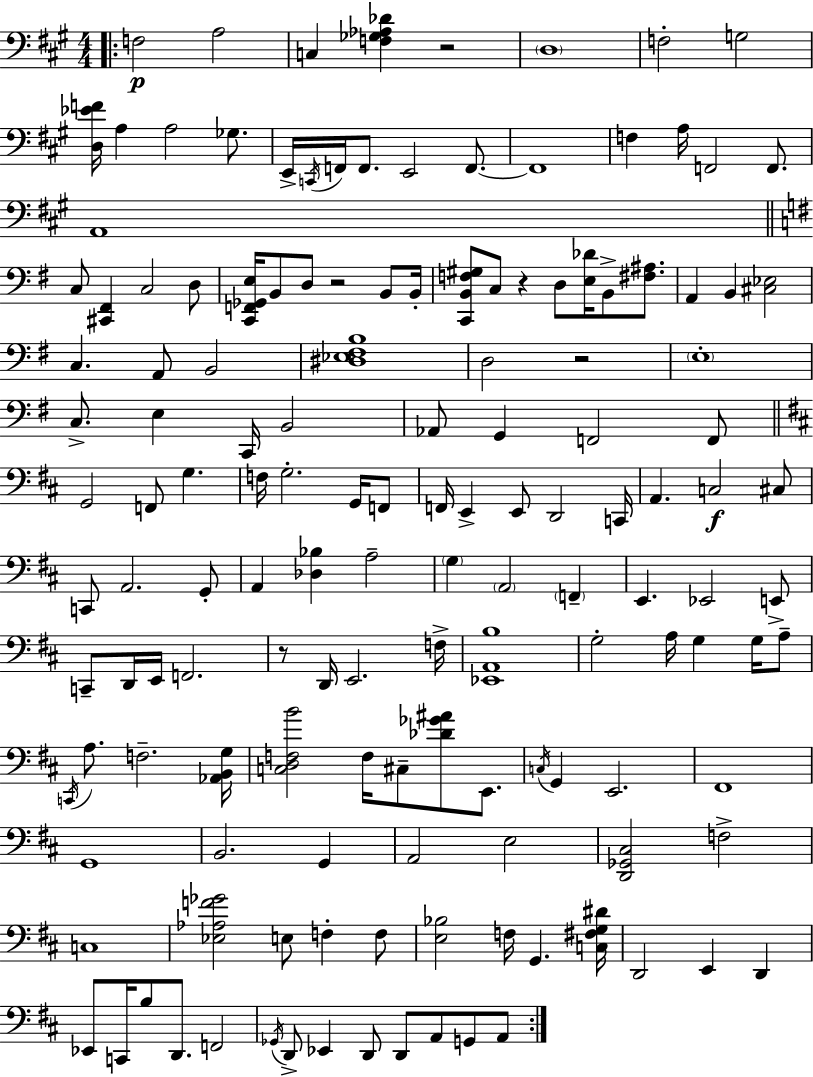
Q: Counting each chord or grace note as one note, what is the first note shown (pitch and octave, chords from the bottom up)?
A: F3